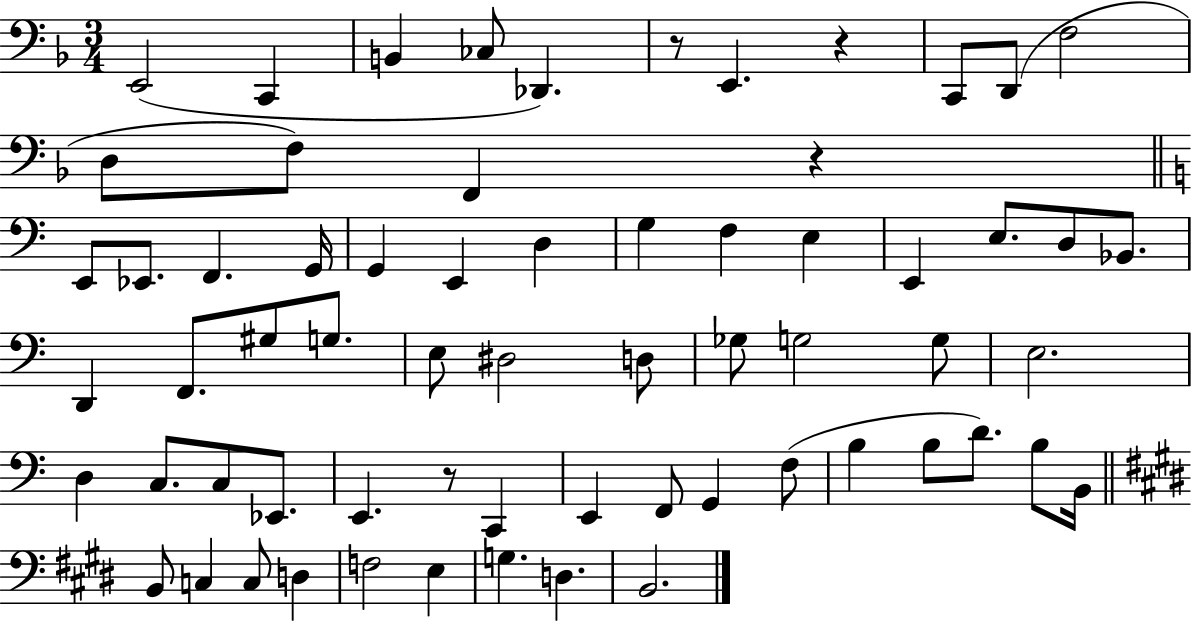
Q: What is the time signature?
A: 3/4